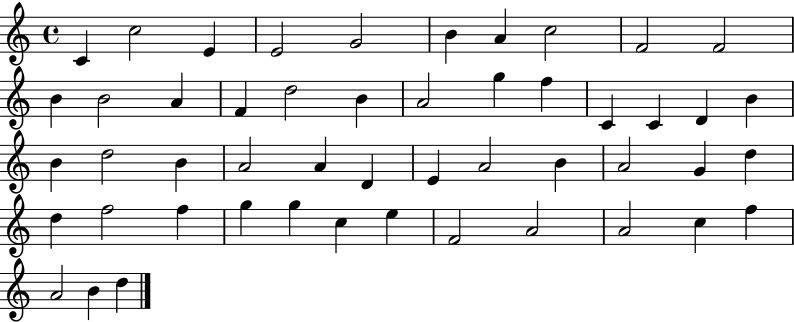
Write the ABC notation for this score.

X:1
T:
M:C
L:1/8
K:C
C2 c4 E2 | E4 G4 | B2 A2 c4 | F4 F4 |
B2 B4 A2 | F2 d4 B2 | A4 g2 f2 | C2 C2 D2 B2 |
B2 d4 B2 | A4 A2 D2 | E2 A4 B2 | A4 G2 d2 |
d2 f4 f2 | g2 g2 c2 e2 | F4 A4 | A4 c2 f2 |
A4 B2 d2 |]